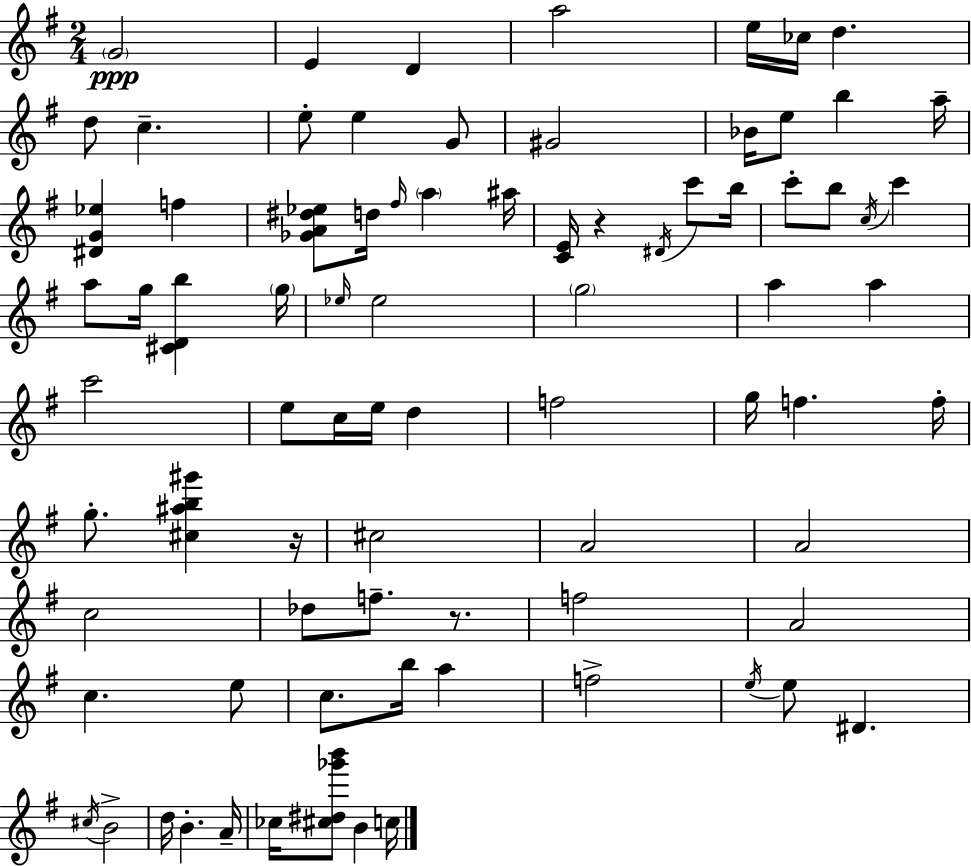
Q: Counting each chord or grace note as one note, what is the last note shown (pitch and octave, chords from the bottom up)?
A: C5